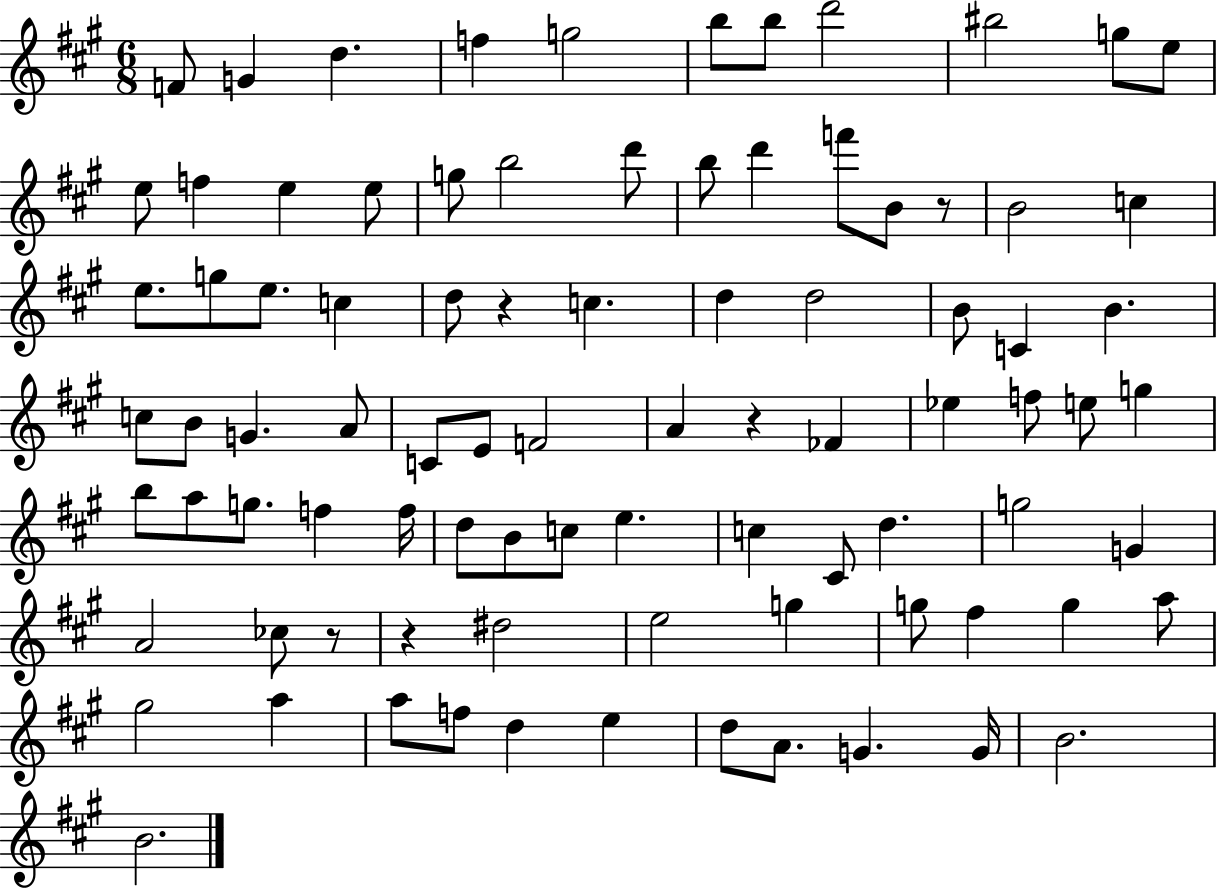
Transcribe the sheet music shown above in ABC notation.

X:1
T:
M:6/8
L:1/8
K:A
=F =G2 d3 | =f2 =g4 | b b d'4 | ^b4 =g e |
e =f2 e2 e | =g b4 d' | b d'2 =f' B z | B4 =c2 |
e3/2 =g e3/2 =c2 | d z2 =c3 | d2 d4 | B =C2 B3 |
=c B =G3 A | =C E =F4 | A2 z2 _F2 | _e2 =f =e =g2 |
b a =g3/2 =f2 =f/2 | d B =c e3 | =c2 ^C d3 | =g4 =G2 |
A4 _c z | z2 ^d4 | e4 =g2 | =g f2 =g2 a |
g4 a2 | a =f d2 e2 | d A3/2 =G3 =G/2 | B6 |
B6 |]